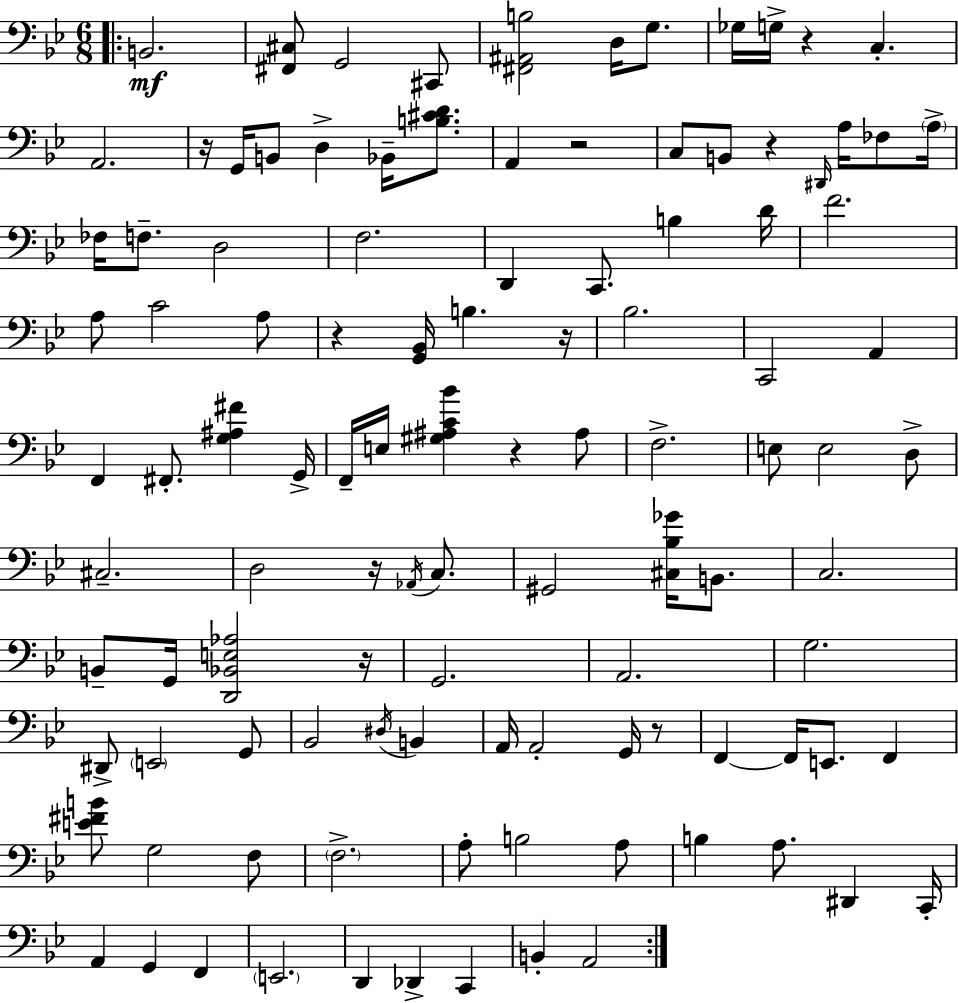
B2/h. [F#2,C#3]/e G2/h C#2/e [F#2,A#2,B3]/h D3/s G3/e. Gb3/s G3/s R/q C3/q. A2/h. R/s G2/s B2/e D3/q Bb2/s [B3,C#4,D4]/e. A2/q R/h C3/e B2/e R/q {D#2/s} A3/s Fb3/e A3/s Fb3/s F3/e. D3/h F3/h. D2/q C2/e. B3/q D4/s F4/h. A3/e C4/h A3/e R/q [G2,Bb2]/s B3/q. R/s Bb3/h. C2/h A2/q F2/q F#2/e. [G3,A#3,F#4]/q G2/s F2/s E3/s [G#3,A#3,C4,Bb4]/q R/q A#3/e F3/h. E3/e E3/h D3/e C#3/h. D3/h R/s {Ab2/s} C3/e. G#2/h [C#3,Bb3,Gb4]/s B2/e. C3/h. B2/e G2/s [D2,Bb2,E3,Ab3]/h R/s G2/h. A2/h. G3/h. D#2/e E2/h G2/e Bb2/h {D#3/s} B2/q A2/s A2/h G2/s R/e F2/q F2/s E2/e. F2/q [E4,F#4,B4]/e G3/h F3/e F3/h. A3/e B3/h A3/e B3/q A3/e. D#2/q C2/s A2/q G2/q F2/q E2/h. D2/q Db2/q C2/q B2/q A2/h